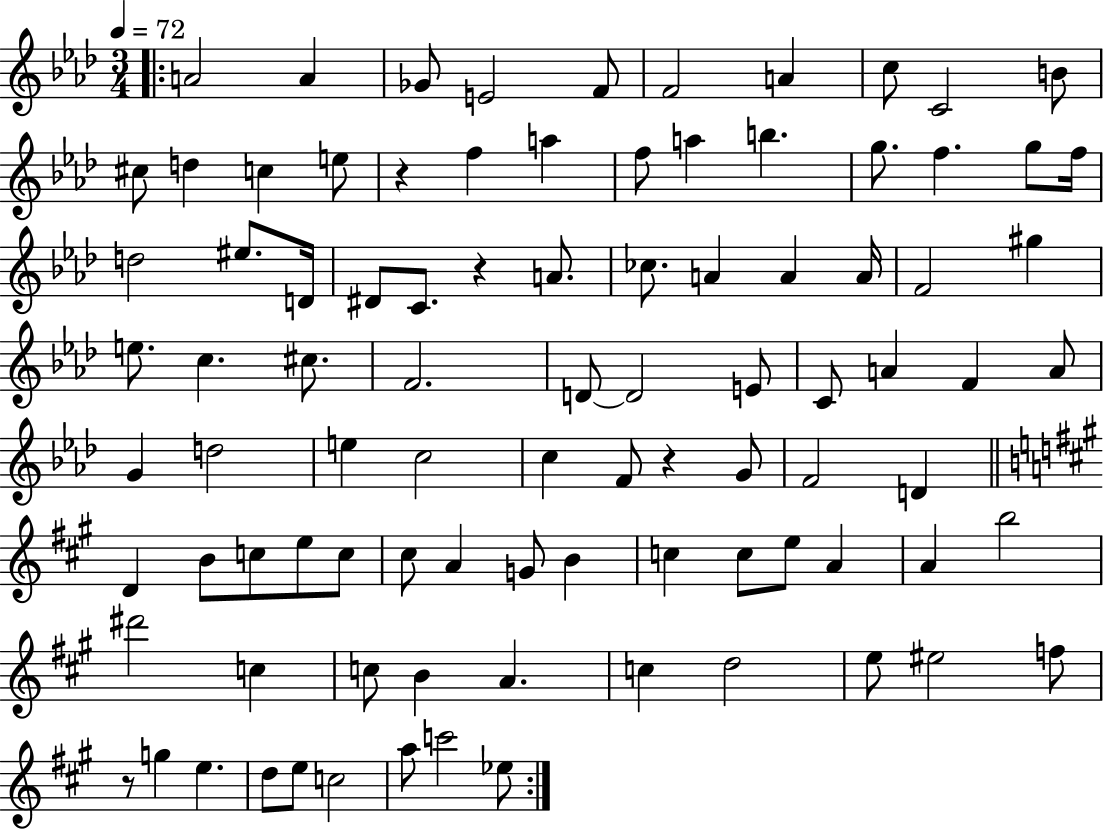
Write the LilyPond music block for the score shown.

{
  \clef treble
  \numericTimeSignature
  \time 3/4
  \key aes \major
  \tempo 4 = 72
  \repeat volta 2 { \bar ".|:" a'2 a'4 | ges'8 e'2 f'8 | f'2 a'4 | c''8 c'2 b'8 | \break cis''8 d''4 c''4 e''8 | r4 f''4 a''4 | f''8 a''4 b''4. | g''8. f''4. g''8 f''16 | \break d''2 eis''8. d'16 | dis'8 c'8. r4 a'8. | ces''8. a'4 a'4 a'16 | f'2 gis''4 | \break e''8. c''4. cis''8. | f'2. | d'8~ d'2 e'8 | c'8 a'4 f'4 a'8 | \break g'4 d''2 | e''4 c''2 | c''4 f'8 r4 g'8 | f'2 d'4 | \break \bar "||" \break \key a \major d'4 b'8 c''8 e''8 c''8 | cis''8 a'4 g'8 b'4 | c''4 c''8 e''8 a'4 | a'4 b''2 | \break dis'''2 c''4 | c''8 b'4 a'4. | c''4 d''2 | e''8 eis''2 f''8 | \break r8 g''4 e''4. | d''8 e''8 c''2 | a''8 c'''2 ees''8 | }
}